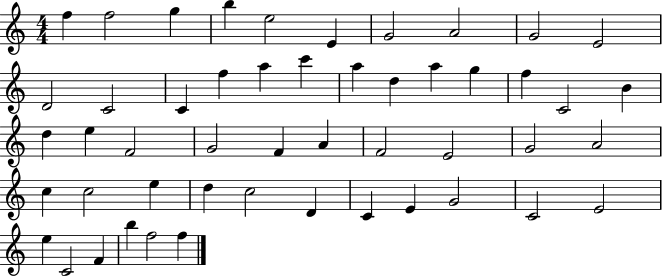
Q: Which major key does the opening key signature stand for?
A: C major